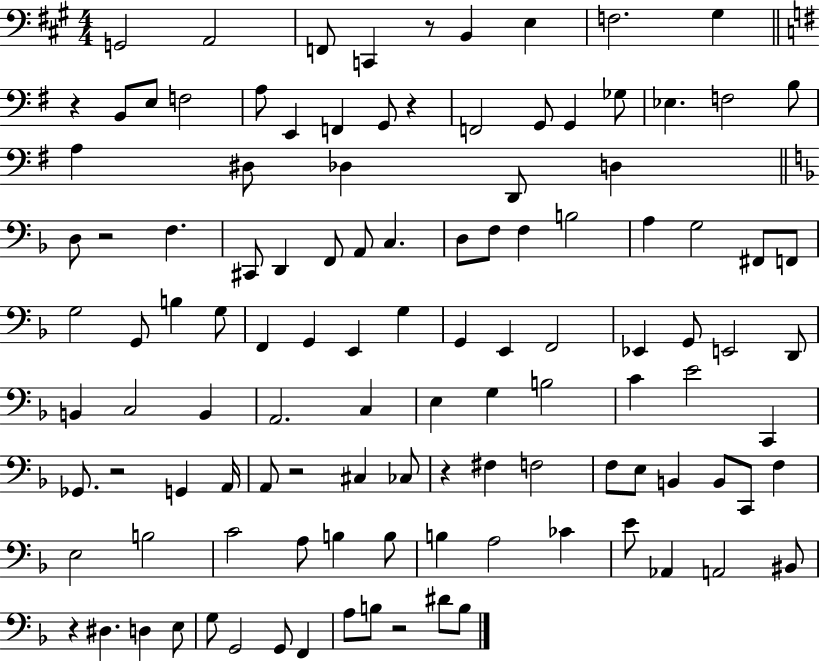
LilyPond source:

{
  \clef bass
  \numericTimeSignature
  \time 4/4
  \key a \major
  g,2 a,2 | f,8 c,4 r8 b,4 e4 | f2. gis4 | \bar "||" \break \key g \major r4 b,8 e8 f2 | a8 e,4 f,4 g,8 r4 | f,2 g,8 g,4 ges8 | ees4. f2 b8 | \break a4 dis8 des4 d,8 d4 | \bar "||" \break \key f \major d8 r2 f4. | cis,8 d,4 f,8 a,8 c4. | d8 f8 f4 b2 | a4 g2 fis,8 f,8 | \break g2 g,8 b4 g8 | f,4 g,4 e,4 g4 | g,4 e,4 f,2 | ees,4 g,8 e,2 d,8 | \break b,4 c2 b,4 | a,2. c4 | e4 g4 b2 | c'4 e'2 c,4 | \break ges,8. r2 g,4 a,16 | a,8 r2 cis4 ces8 | r4 fis4 f2 | f8 e8 b,4 b,8 c,8 f4 | \break e2 b2 | c'2 a8 b4 b8 | b4 a2 ces'4 | e'8 aes,4 a,2 bis,8 | \break r4 dis4. d4 e8 | g8 g,2 g,8 f,4 | a8 b8 r2 dis'8 b8 | \bar "|."
}